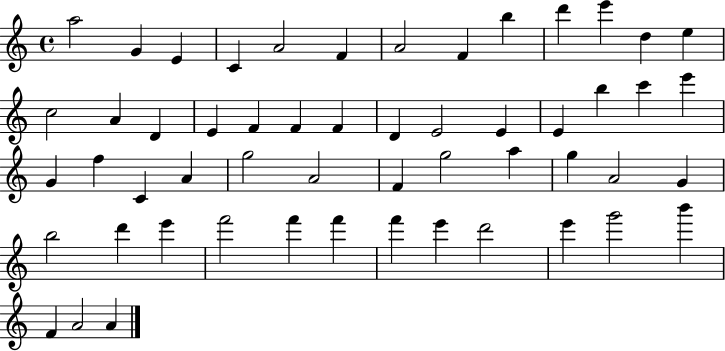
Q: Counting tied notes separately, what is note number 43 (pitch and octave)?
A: F6